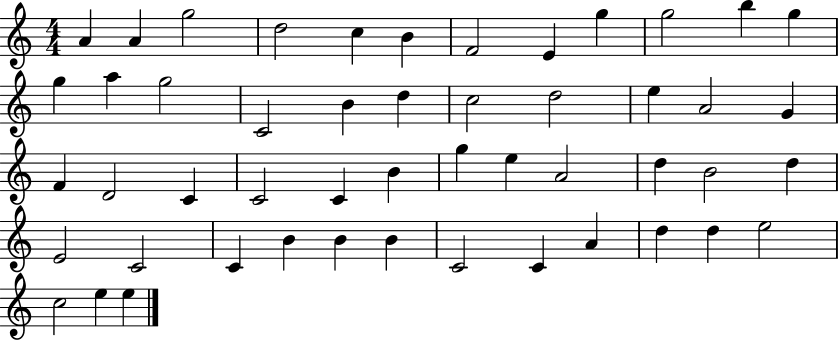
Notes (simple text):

A4/q A4/q G5/h D5/h C5/q B4/q F4/h E4/q G5/q G5/h B5/q G5/q G5/q A5/q G5/h C4/h B4/q D5/q C5/h D5/h E5/q A4/h G4/q F4/q D4/h C4/q C4/h C4/q B4/q G5/q E5/q A4/h D5/q B4/h D5/q E4/h C4/h C4/q B4/q B4/q B4/q C4/h C4/q A4/q D5/q D5/q E5/h C5/h E5/q E5/q